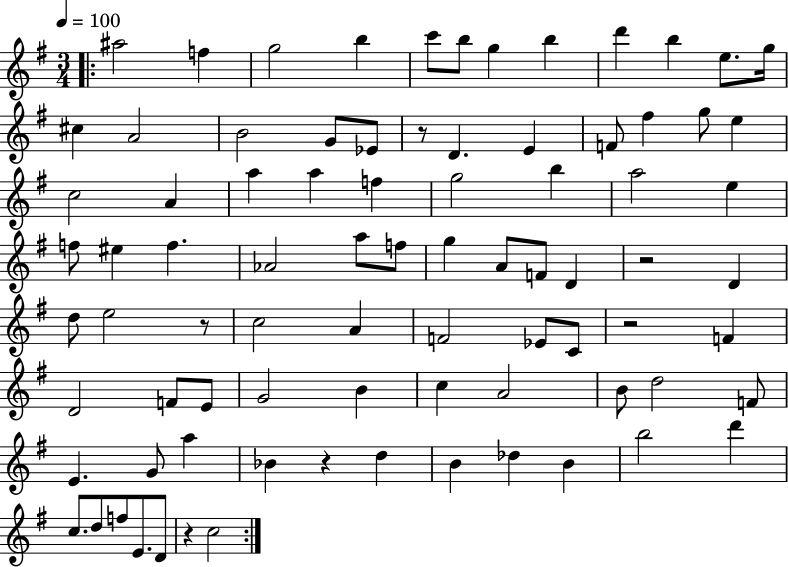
A#5/h F5/q G5/h B5/q C6/e B5/e G5/q B5/q D6/q B5/q E5/e. G5/s C#5/q A4/h B4/h G4/e Eb4/e R/e D4/q. E4/q F4/e F#5/q G5/e E5/q C5/h A4/q A5/q A5/q F5/q G5/h B5/q A5/h E5/q F5/e E#5/q F5/q. Ab4/h A5/e F5/e G5/q A4/e F4/e D4/q R/h D4/q D5/e E5/h R/e C5/h A4/q F4/h Eb4/e C4/e R/h F4/q D4/h F4/e E4/e G4/h B4/q C5/q A4/h B4/e D5/h F4/e E4/q. G4/e A5/q Bb4/q R/q D5/q B4/q Db5/q B4/q B5/h D6/q C5/e. D5/e F5/e E4/e. D4/e R/q C5/h